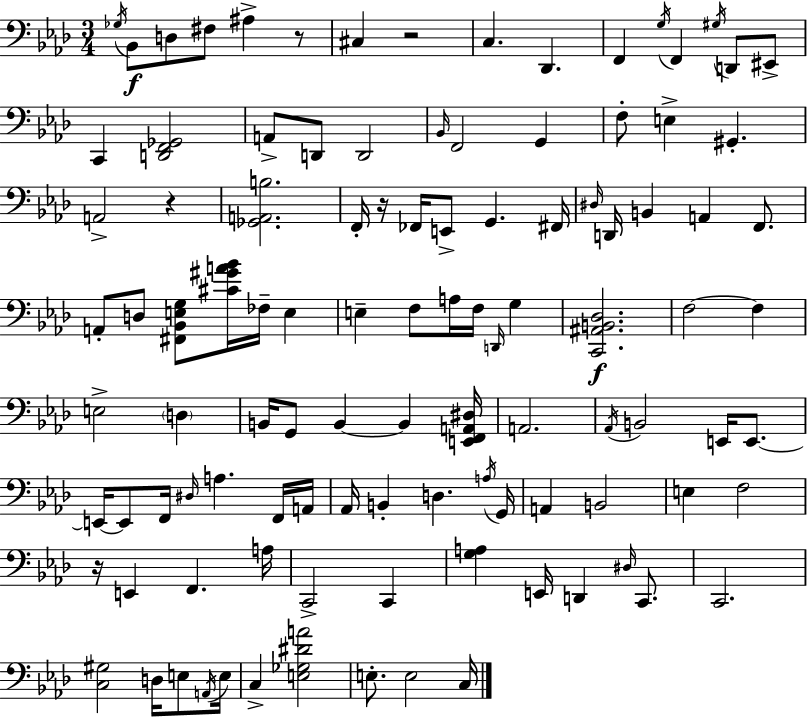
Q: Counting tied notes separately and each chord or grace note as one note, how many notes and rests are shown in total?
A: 106